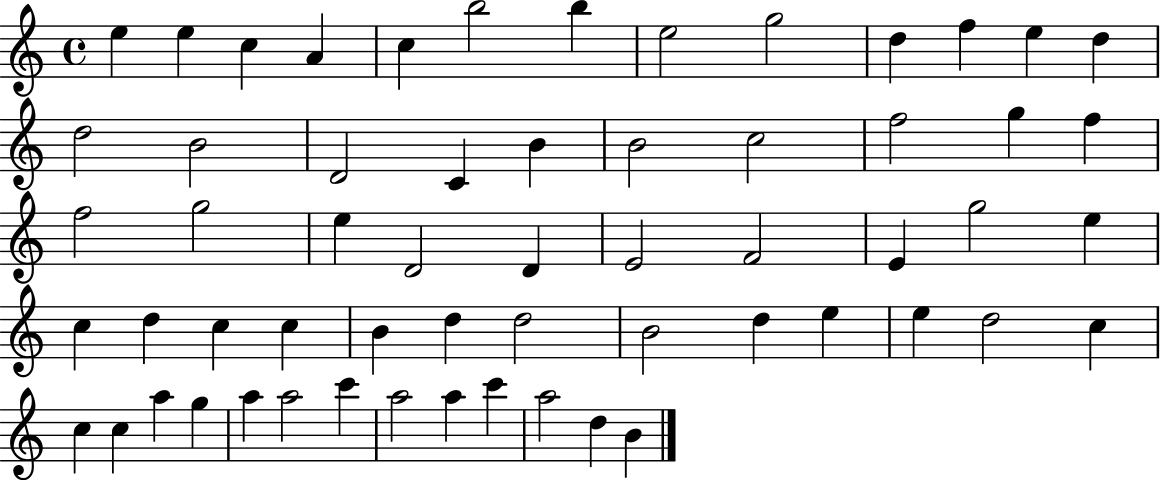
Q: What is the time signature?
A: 4/4